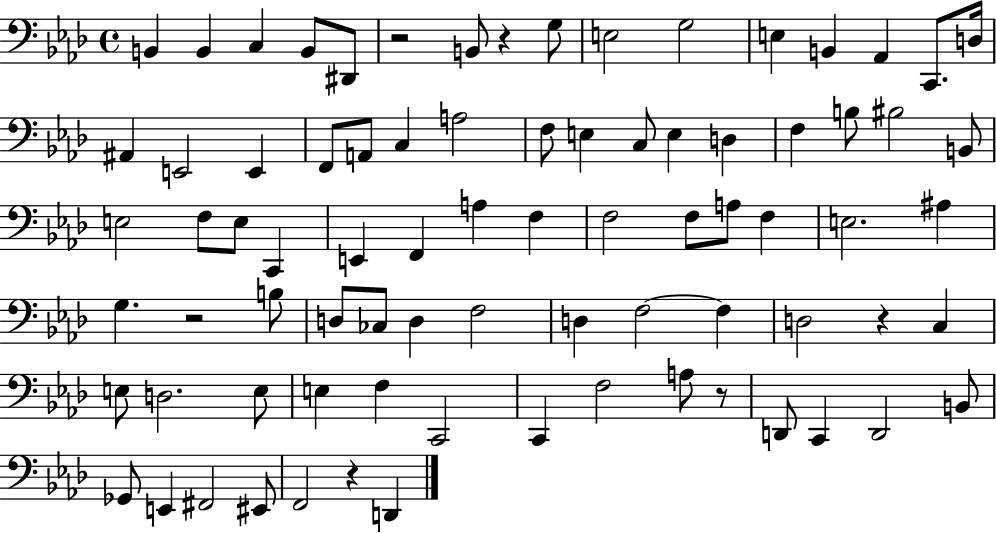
{
  \clef bass
  \time 4/4
  \defaultTimeSignature
  \key aes \major
  b,4 b,4 c4 b,8 dis,8 | r2 b,8 r4 g8 | e2 g2 | e4 b,4 aes,4 c,8. d16 | \break ais,4 e,2 e,4 | f,8 a,8 c4 a2 | f8 e4 c8 e4 d4 | f4 b8 bis2 b,8 | \break e2 f8 e8 c,4 | e,4 f,4 a4 f4 | f2 f8 a8 f4 | e2. ais4 | \break g4. r2 b8 | d8 ces8 d4 f2 | d4 f2~ f4 | d2 r4 c4 | \break e8 d2. e8 | e4 f4 c,2 | c,4 f2 a8 r8 | d,8 c,4 d,2 b,8 | \break ges,8 e,4 fis,2 eis,8 | f,2 r4 d,4 | \bar "|."
}